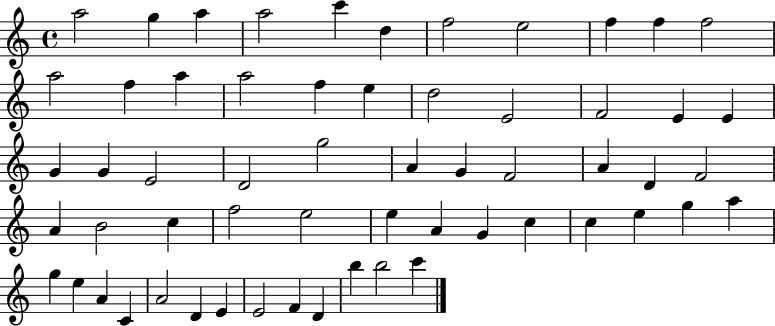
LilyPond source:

{
  \clef treble
  \time 4/4
  \defaultTimeSignature
  \key c \major
  a''2 g''4 a''4 | a''2 c'''4 d''4 | f''2 e''2 | f''4 f''4 f''2 | \break a''2 f''4 a''4 | a''2 f''4 e''4 | d''2 e'2 | f'2 e'4 e'4 | \break g'4 g'4 e'2 | d'2 g''2 | a'4 g'4 f'2 | a'4 d'4 f'2 | \break a'4 b'2 c''4 | f''2 e''2 | e''4 a'4 g'4 c''4 | c''4 e''4 g''4 a''4 | \break g''4 e''4 a'4 c'4 | a'2 d'4 e'4 | e'2 f'4 d'4 | b''4 b''2 c'''4 | \break \bar "|."
}